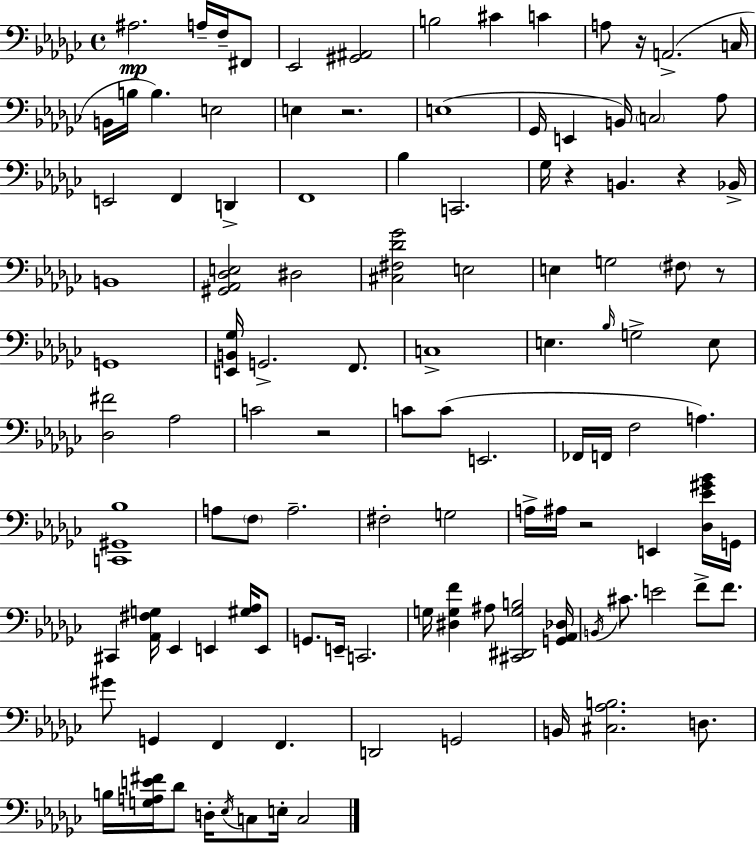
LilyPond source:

{
  \clef bass
  \time 4/4
  \defaultTimeSignature
  \key ees \minor
  ais2.\mp a16-- f16-- fis,8 | ees,2 <gis, ais,>2 | b2 cis'4 c'4 | a8 r16 a,2.->( c16 | \break b,16 b16 b4.) e2 | e4 r2. | e1( | ges,16 e,4 b,16) \parenthesize c2 aes8 | \break e,2 f,4 d,4-> | f,1 | bes4 c,2. | ges16 r4 b,4. r4 bes,16-> | \break b,1 | <gis, aes, des e>2 dis2 | <cis fis des' ges'>2 e2 | e4 g2 \parenthesize fis8 r8 | \break g,1 | <e, b, ges>16 g,2.-> f,8. | c1-> | e4. \grace { bes16 } g2-> e8 | \break <des fis'>2 aes2 | c'2 r2 | c'8 c'8( e,2. | fes,16 f,16 f2 a4.) | \break <c, gis, bes>1 | a8 \parenthesize f8 a2.-- | fis2-. g2 | a16-> ais16 r2 e,4 <des ees' gis' bes'>16 g,16 | \break cis,4 <aes, fis g>16 ees,4 e,4 <gis aes>16 e,8 | g,8. e,16-- c,2. | g16 <dis g f'>4 ais8 <cis, dis, g b>2 <g, aes, des>16 | \acciaccatura { b,16 } cis'8. e'2 f'8-> f'8. | \break gis'8 g,4 f,4 f,4. | d,2 g,2 | b,16 <cis aes b>2. d8. | b16 <g a e' fis'>16 des'8 d16-. \acciaccatura { ees16 } c8 e16-. c2 | \break \bar "|."
}